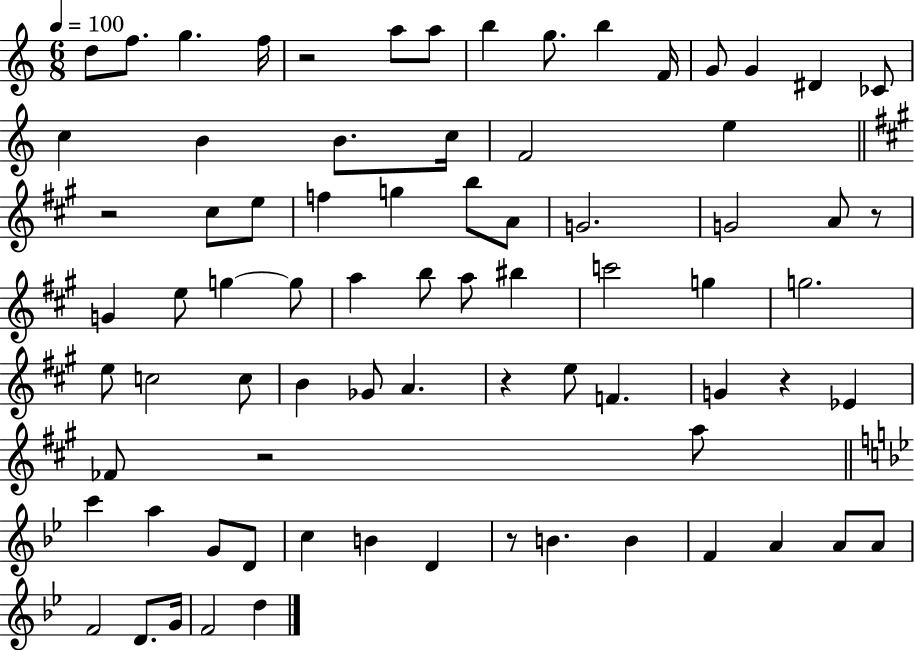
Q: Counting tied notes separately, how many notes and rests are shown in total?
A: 77